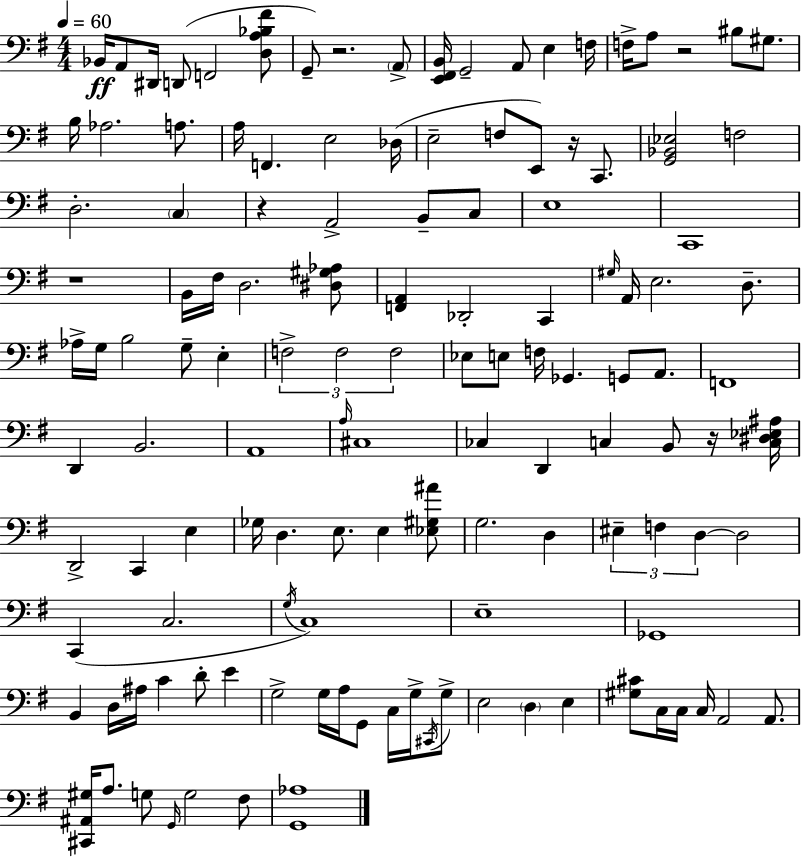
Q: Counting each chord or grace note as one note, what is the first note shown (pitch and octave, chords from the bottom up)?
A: Bb2